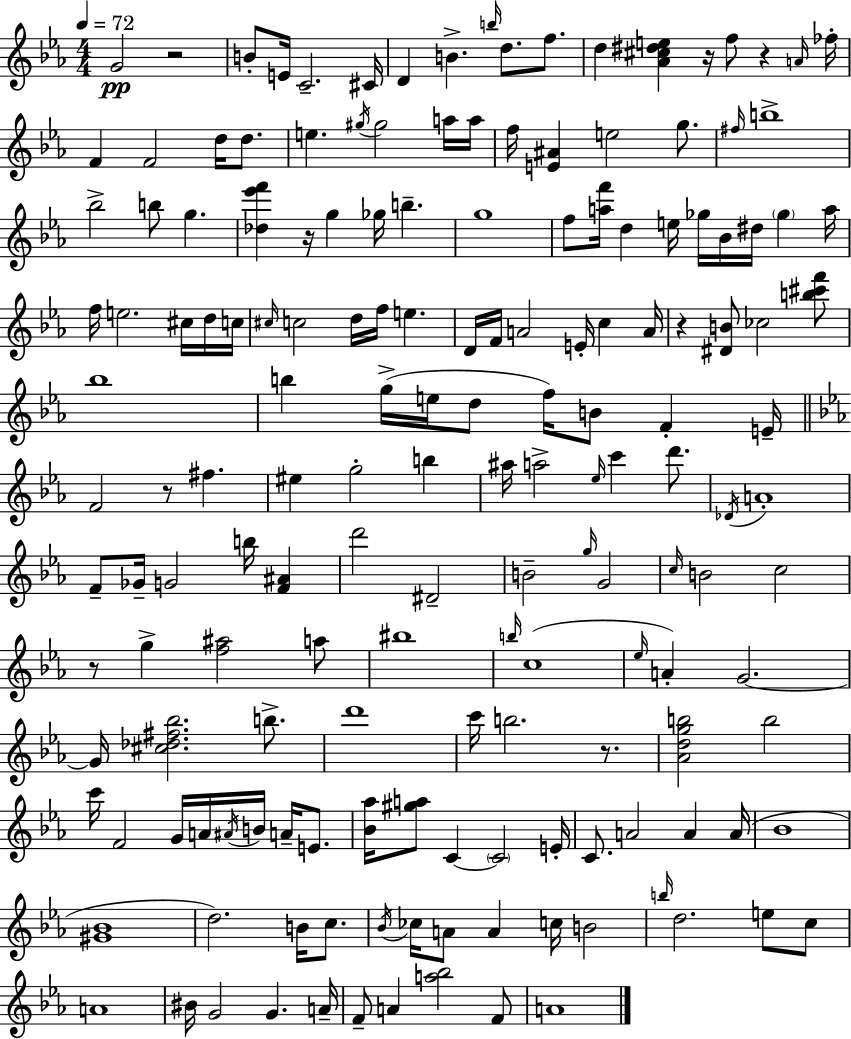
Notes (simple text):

G4/h R/h B4/e E4/s C4/h. C#4/s D4/q B4/q. {B5/s} D5/e. F5/e. D5/q [Ab4,C#5,D#5,E5]/q R/s F5/e R/q {A4/s} Fb5/s F4/q F4/h D5/s D5/e. E5/q. {G#5/s} G#5/h A5/s A5/s F5/s [E4,A#4]/q E5/h G5/e. {F#5/s} B5/w Bb5/h B5/e G5/q. [Db5,Eb6,F6]/q R/s G5/q Gb5/s B5/q. G5/w F5/e [A5,F6]/s D5/q E5/s Gb5/s Bb4/s D#5/s Gb5/q A5/s F5/s E5/h. C#5/s D5/s C5/s {C#5/s} C5/h D5/s F5/s E5/q. D4/s F4/s A4/h E4/s C5/q A4/s R/q [D#4,B4]/e Cb5/h [B5,C#6,F6]/e Bb5/w B5/q G5/s E5/s D5/e F5/s B4/e F4/q E4/s F4/h R/e F#5/q. E#5/q G5/h B5/q A#5/s A5/h {Eb5/s} C6/q D6/e. {Db4/s} A4/w F4/e Gb4/s G4/h B5/s [F4,A#4]/q D6/h D#4/h B4/h {G5/s} G4/h {C5/s} B4/h C5/h R/e G5/q [F5,A#5]/h A5/e B#5/w {B5/s} C5/w {Eb5/s} A4/q G4/h. G4/s [C#5,Db5,F#5,Bb5]/h. B5/e. D6/w C6/s B5/h. R/e. [Ab4,D5,G5,B5]/h B5/h C6/s F4/h G4/s A4/s {A#4/s} B4/s A4/s E4/e. [Bb4,Ab5]/s [G#5,A5]/e C4/q C4/h E4/s C4/e. A4/h A4/q A4/s Bb4/w [G#4,Bb4]/w D5/h. B4/s C5/e. {Bb4/s} Cb5/s A4/e A4/q C5/s B4/h {B5/s} D5/h. E5/e C5/e A4/w B#4/s G4/h G4/q. A4/s F4/e A4/q [A5,Bb5]/h F4/e A4/w